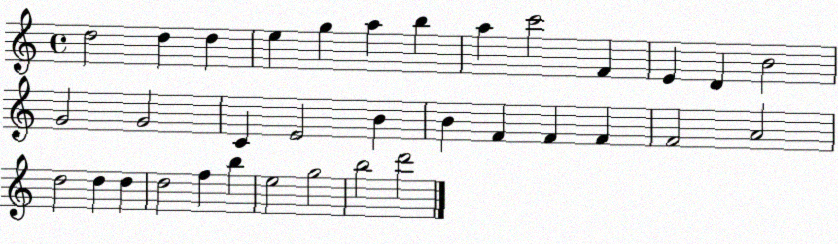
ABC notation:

X:1
T:
M:C
L:1/8
K:C
d4 d2 d2 | e2 g2 a2 b2 | a2 c'4 F2 | E2 D2 B4 |
G4 G4 | C2 E4 B2 | B2 F2 F2 F2 | F4 A4 |
d4 d2 d2 | d4 f2 b2 | e4 g4 | b4 d'4 |]